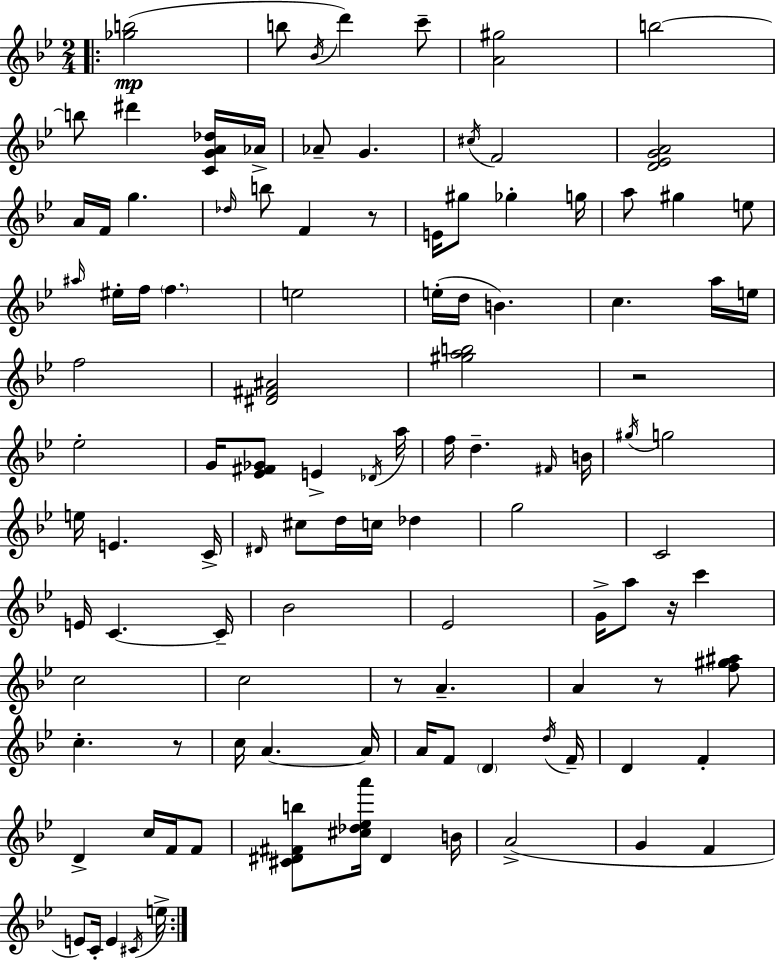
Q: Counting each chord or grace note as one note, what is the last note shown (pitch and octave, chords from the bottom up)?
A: E5